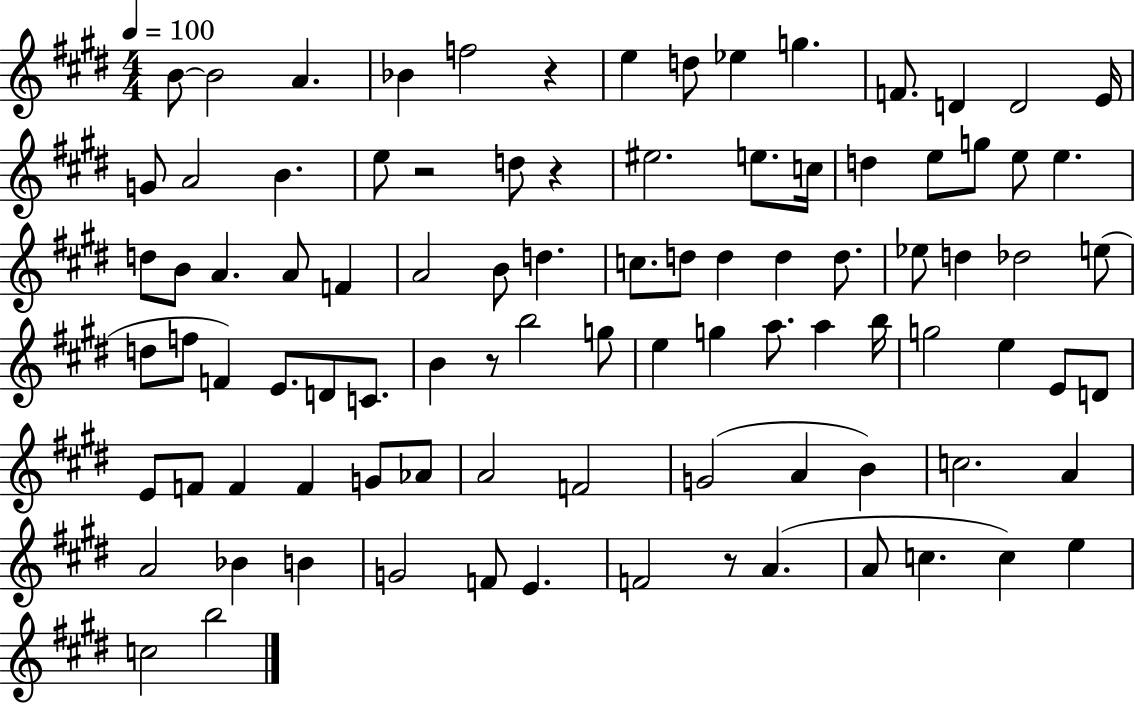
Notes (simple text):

B4/e B4/h A4/q. Bb4/q F5/h R/q E5/q D5/e Eb5/q G5/q. F4/e. D4/q D4/h E4/s G4/e A4/h B4/q. E5/e R/h D5/e R/q E#5/h. E5/e. C5/s D5/q E5/e G5/e E5/e E5/q. D5/e B4/e A4/q. A4/e F4/q A4/h B4/e D5/q. C5/e. D5/e D5/q D5/q D5/e. Eb5/e D5/q Db5/h E5/e D5/e F5/e F4/q E4/e. D4/e C4/e. B4/q R/e B5/h G5/e E5/q G5/q A5/e. A5/q B5/s G5/h E5/q E4/e D4/e E4/e F4/e F4/q F4/q G4/e Ab4/e A4/h F4/h G4/h A4/q B4/q C5/h. A4/q A4/h Bb4/q B4/q G4/h F4/e E4/q. F4/h R/e A4/q. A4/e C5/q. C5/q E5/q C5/h B5/h